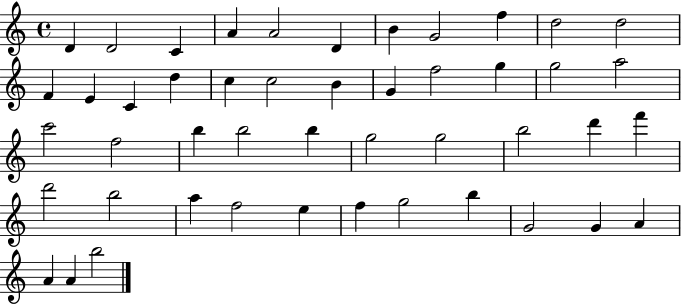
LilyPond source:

{
  \clef treble
  \time 4/4
  \defaultTimeSignature
  \key c \major
  d'4 d'2 c'4 | a'4 a'2 d'4 | b'4 g'2 f''4 | d''2 d''2 | \break f'4 e'4 c'4 d''4 | c''4 c''2 b'4 | g'4 f''2 g''4 | g''2 a''2 | \break c'''2 f''2 | b''4 b''2 b''4 | g''2 g''2 | b''2 d'''4 f'''4 | \break d'''2 b''2 | a''4 f''2 e''4 | f''4 g''2 b''4 | g'2 g'4 a'4 | \break a'4 a'4 b''2 | \bar "|."
}